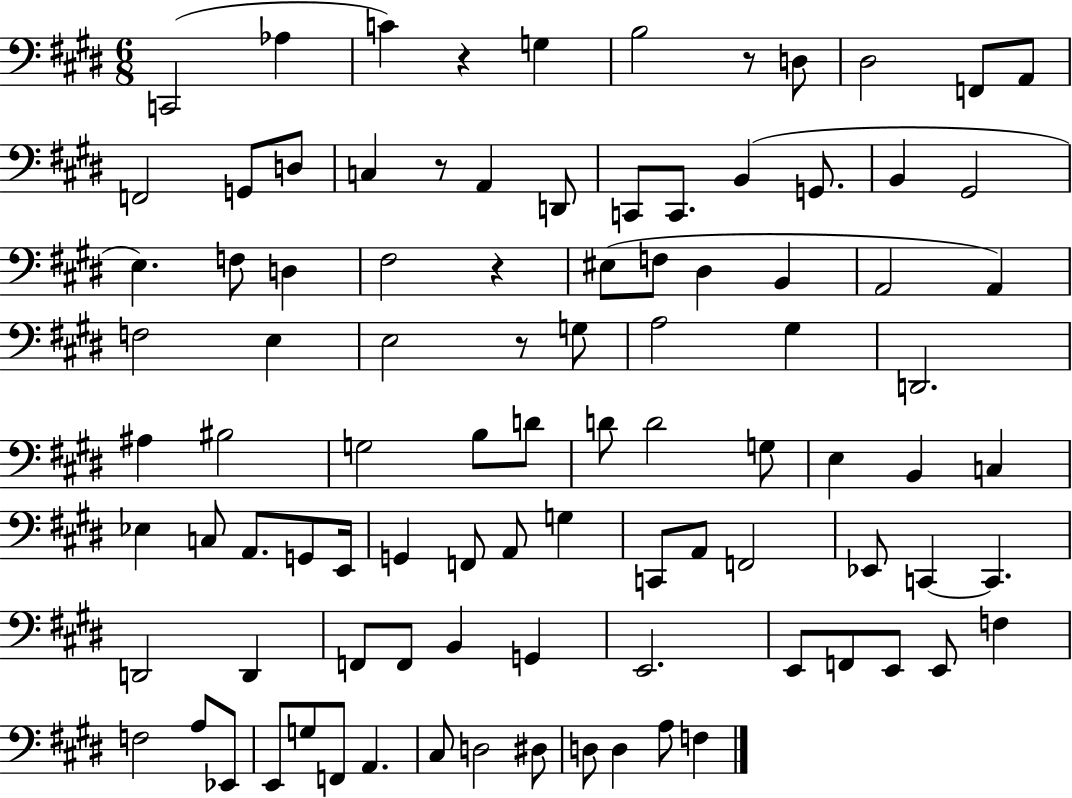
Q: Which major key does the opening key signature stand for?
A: E major